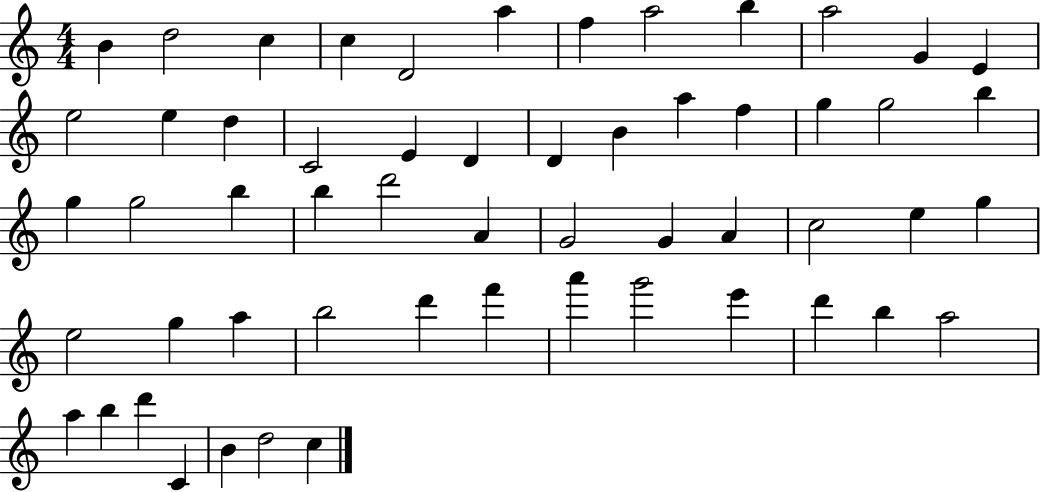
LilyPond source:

{
  \clef treble
  \numericTimeSignature
  \time 4/4
  \key c \major
  b'4 d''2 c''4 | c''4 d'2 a''4 | f''4 a''2 b''4 | a''2 g'4 e'4 | \break e''2 e''4 d''4 | c'2 e'4 d'4 | d'4 b'4 a''4 f''4 | g''4 g''2 b''4 | \break g''4 g''2 b''4 | b''4 d'''2 a'4 | g'2 g'4 a'4 | c''2 e''4 g''4 | \break e''2 g''4 a''4 | b''2 d'''4 f'''4 | a'''4 g'''2 e'''4 | d'''4 b''4 a''2 | \break a''4 b''4 d'''4 c'4 | b'4 d''2 c''4 | \bar "|."
}